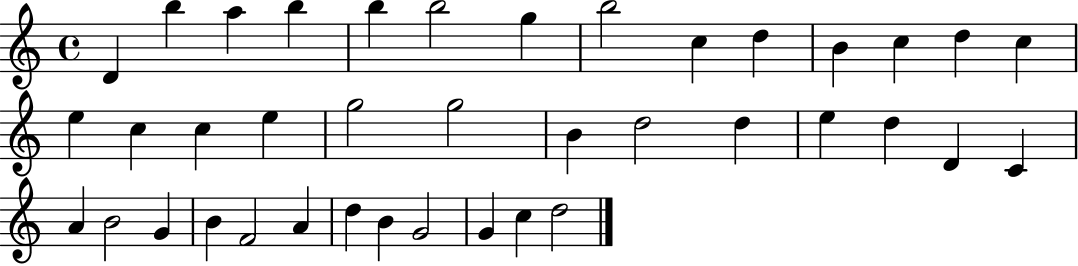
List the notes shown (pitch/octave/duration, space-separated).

D4/q B5/q A5/q B5/q B5/q B5/h G5/q B5/h C5/q D5/q B4/q C5/q D5/q C5/q E5/q C5/q C5/q E5/q G5/h G5/h B4/q D5/h D5/q E5/q D5/q D4/q C4/q A4/q B4/h G4/q B4/q F4/h A4/q D5/q B4/q G4/h G4/q C5/q D5/h